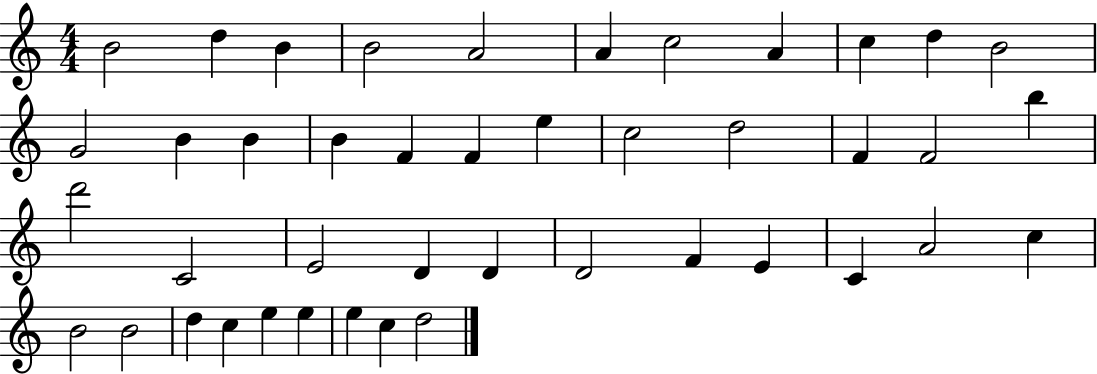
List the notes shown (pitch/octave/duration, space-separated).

B4/h D5/q B4/q B4/h A4/h A4/q C5/h A4/q C5/q D5/q B4/h G4/h B4/q B4/q B4/q F4/q F4/q E5/q C5/h D5/h F4/q F4/h B5/q D6/h C4/h E4/h D4/q D4/q D4/h F4/q E4/q C4/q A4/h C5/q B4/h B4/h D5/q C5/q E5/q E5/q E5/q C5/q D5/h